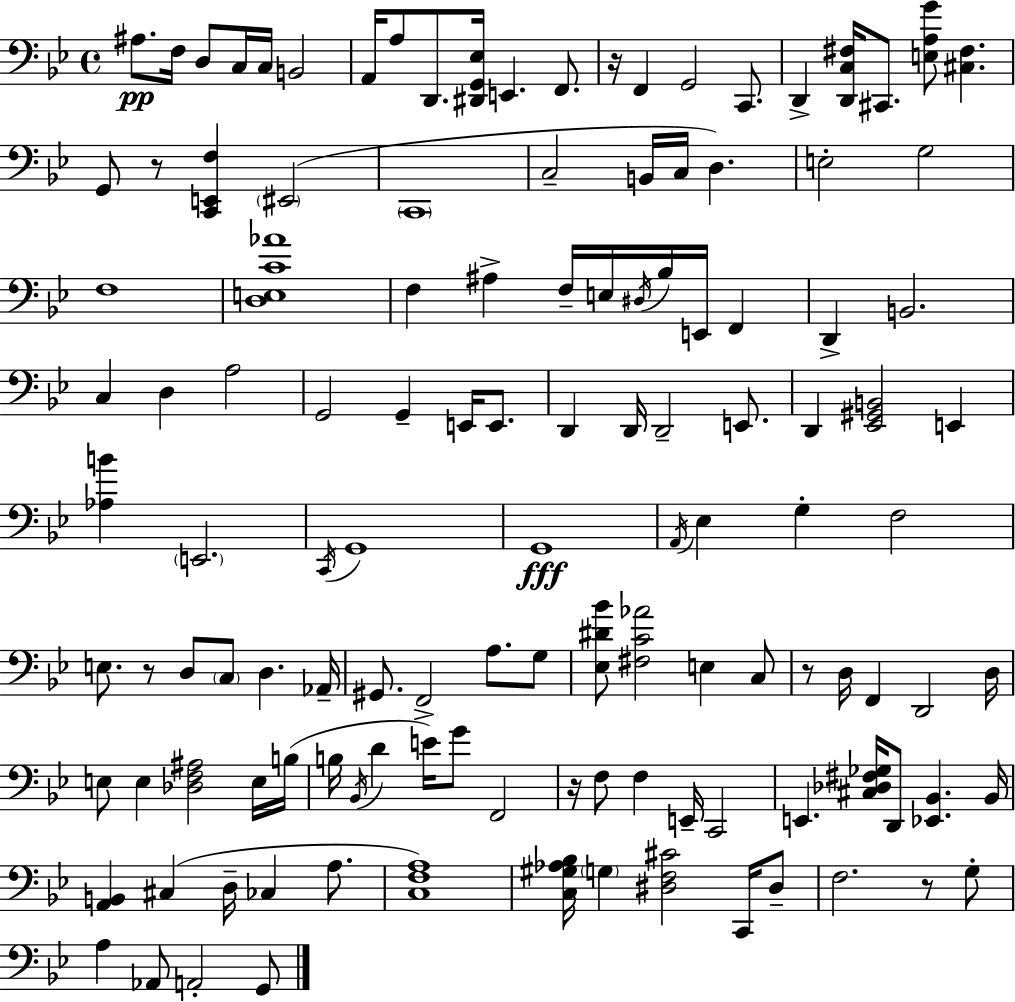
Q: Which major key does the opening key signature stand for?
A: Bb major